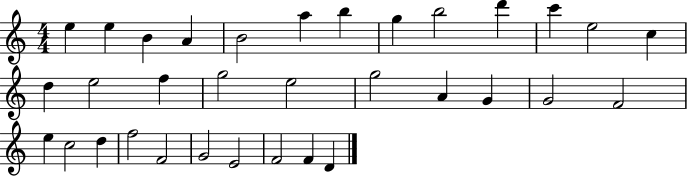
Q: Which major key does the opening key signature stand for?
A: C major